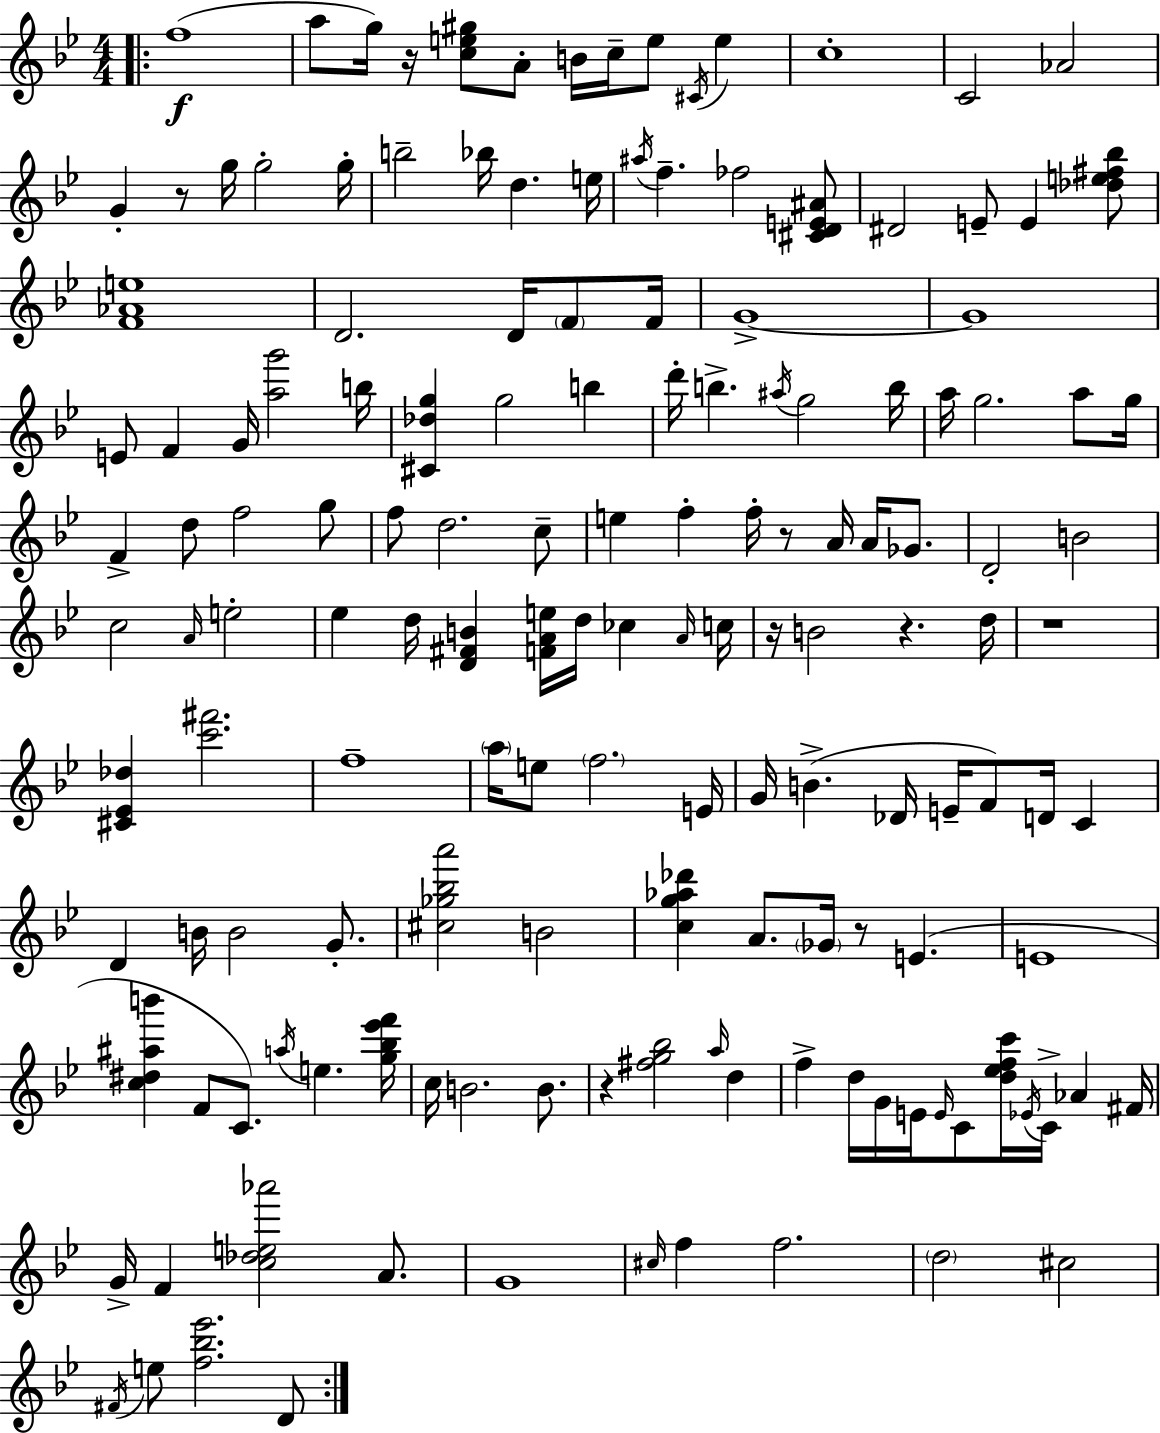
F5/w A5/e G5/s R/s [C5,E5,G#5]/e A4/e B4/s C5/s E5/e {C#4/s} E5/q C5/w C4/h Ab4/h G4/q R/e G5/s G5/h G5/s B5/h Bb5/s D5/q. E5/s {A#5/s} F5/q. Fb5/h [C#4,D4,E4,A#4]/e D#4/h E4/e E4/q [Db5,E5,F#5,Bb5]/e [F4,Ab4,E5]/w D4/h. D4/s F4/e F4/s G4/w G4/w E4/e F4/q G4/s [A5,G6]/h B5/s [C#4,Db5,G5]/q G5/h B5/q D6/s B5/q. {A#5/s} G5/h B5/s A5/s G5/h. A5/e G5/s F4/q D5/e F5/h G5/e F5/e D5/h. C5/e E5/q F5/q F5/s R/e A4/s A4/s Gb4/e. D4/h B4/h C5/h {A4/s} E5/h Eb5/q D5/s [D4,F#4,B4]/q [F4,A4,E5]/s D5/s Cb5/q {A4/s} C5/s R/s B4/h R/q. D5/s R/w [C#4,Eb4,Db5]/q [C6,F#6]/h. F5/w A5/s E5/e F5/h. E4/s G4/s B4/q. Db4/s E4/s F4/e D4/s C4/q D4/q B4/s B4/h G4/e. [C#5,Gb5,Bb5,A6]/h B4/h [C5,G5,Ab5,Db6]/q A4/e. Gb4/s R/e E4/q. E4/w [C5,D#5,A#5,B6]/q F4/e C4/e. {A5/s} E5/q. [G5,Bb5,Eb6,F6]/s C5/s B4/h. B4/e. R/q [F#5,G5,Bb5]/h {A5/s} D5/q F5/q D5/s G4/s E4/s {E4/s} C4/e [D5,Eb5,F5,C6]/s {Eb4/s} C4/s Ab4/q F#4/s G4/s F4/q [C5,Db5,E5,Ab6]/h A4/e. G4/w {C#5/s} F5/q F5/h. D5/h C#5/h {F#4/s} E5/e [F5,Bb5,Eb6]/h. D4/e